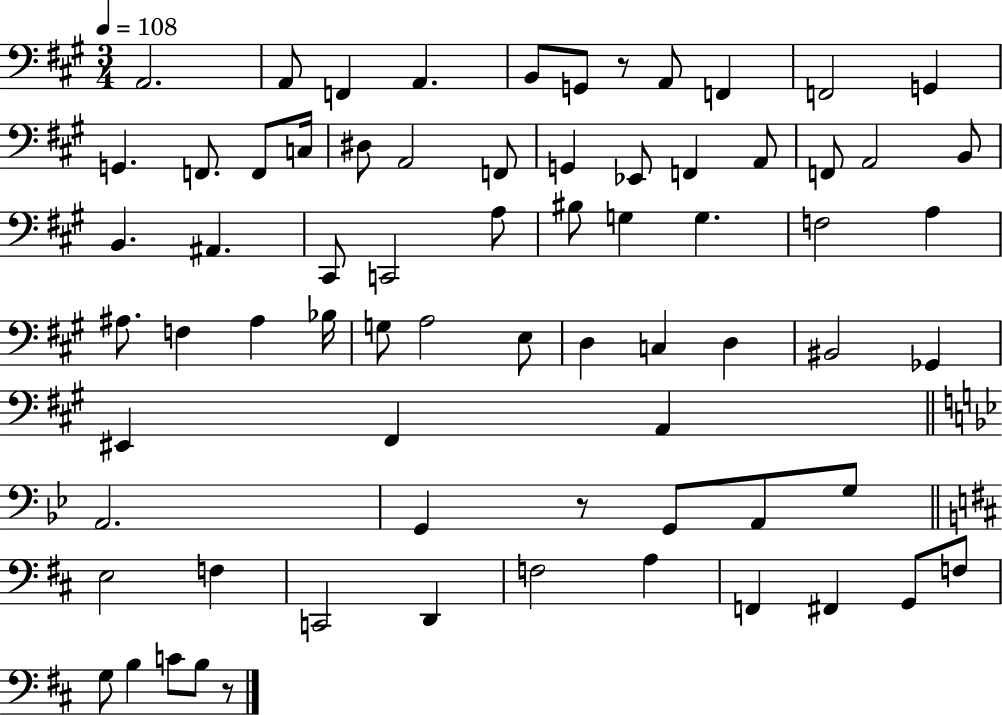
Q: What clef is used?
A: bass